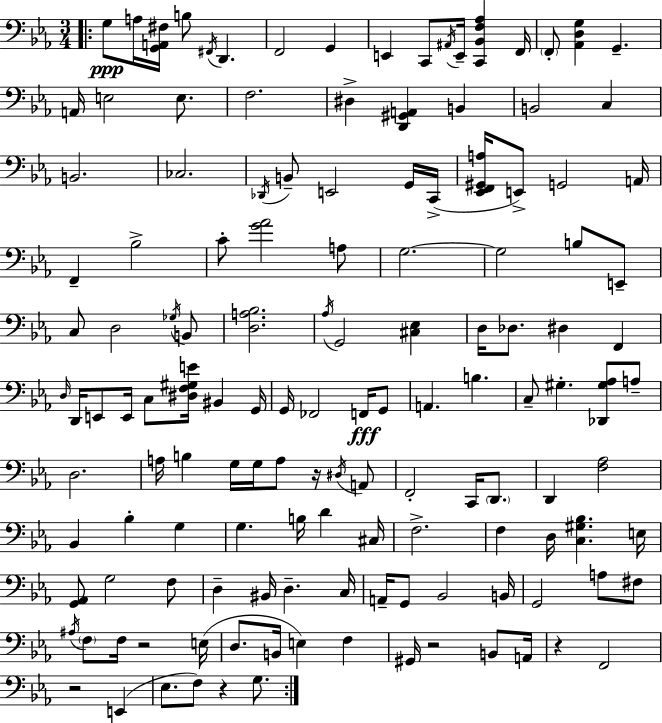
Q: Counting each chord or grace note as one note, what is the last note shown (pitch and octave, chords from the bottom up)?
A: G3